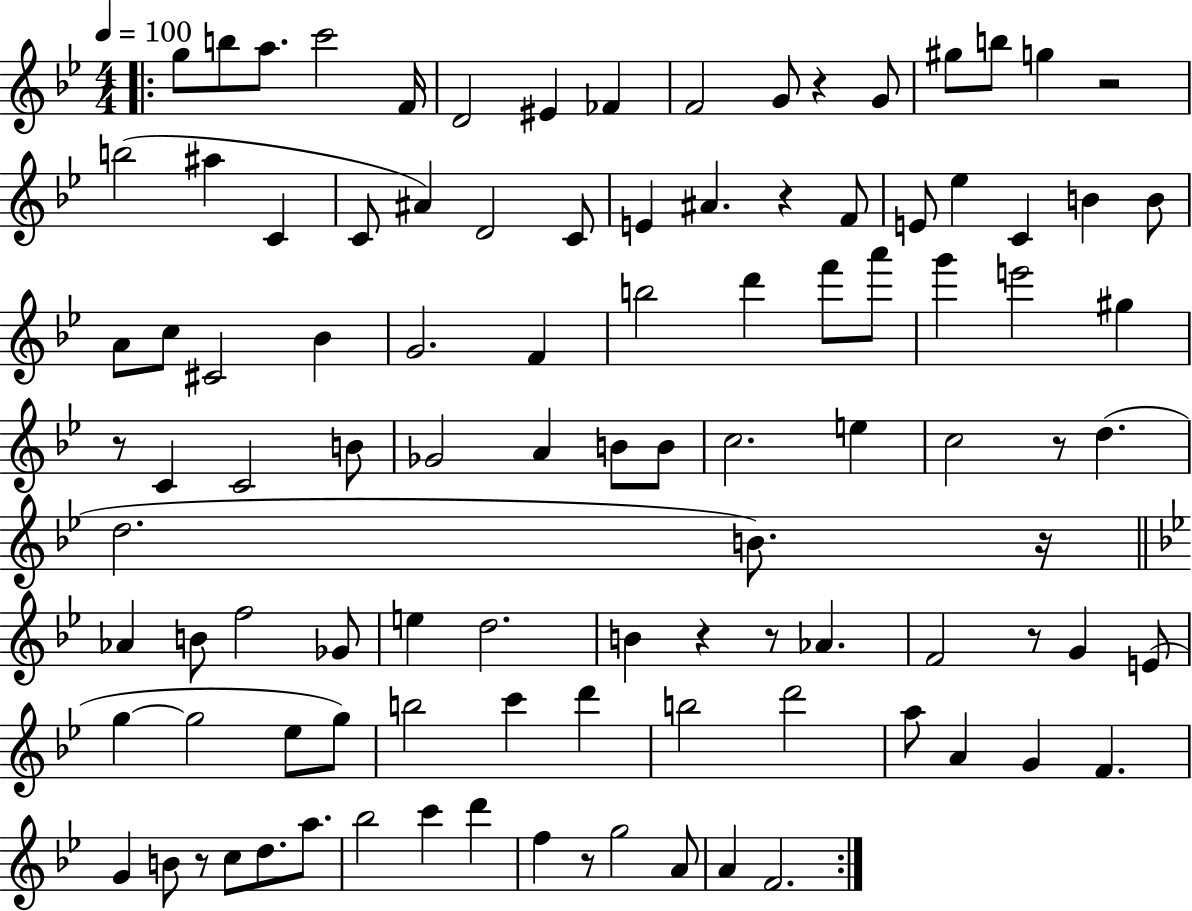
{
  \clef treble
  \numericTimeSignature
  \time 4/4
  \key bes \major
  \tempo 4 = 100
  \repeat volta 2 { \bar ".|:" g''8 b''8 a''8. c'''2 f'16 | d'2 eis'4 fes'4 | f'2 g'8 r4 g'8 | gis''8 b''8 g''4 r2 | \break b''2( ais''4 c'4 | c'8 ais'4) d'2 c'8 | e'4 ais'4. r4 f'8 | e'8 ees''4 c'4 b'4 b'8 | \break a'8 c''8 cis'2 bes'4 | g'2. f'4 | b''2 d'''4 f'''8 a'''8 | g'''4 e'''2 gis''4 | \break r8 c'4 c'2 b'8 | ges'2 a'4 b'8 b'8 | c''2. e''4 | c''2 r8 d''4.( | \break d''2. b'8.) r16 | \bar "||" \break \key g \minor aes'4 b'8 f''2 ges'8 | e''4 d''2. | b'4 r4 r8 aes'4. | f'2 r8 g'4 e'8( | \break g''4~ g''2 ees''8 g''8) | b''2 c'''4 d'''4 | b''2 d'''2 | a''8 a'4 g'4 f'4. | \break g'4 b'8 r8 c''8 d''8. a''8. | bes''2 c'''4 d'''4 | f''4 r8 g''2 a'8 | a'4 f'2. | \break }
}